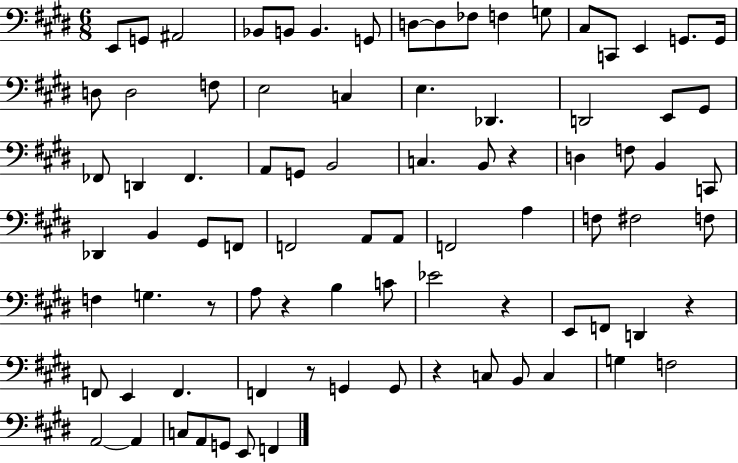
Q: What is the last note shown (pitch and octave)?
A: F2